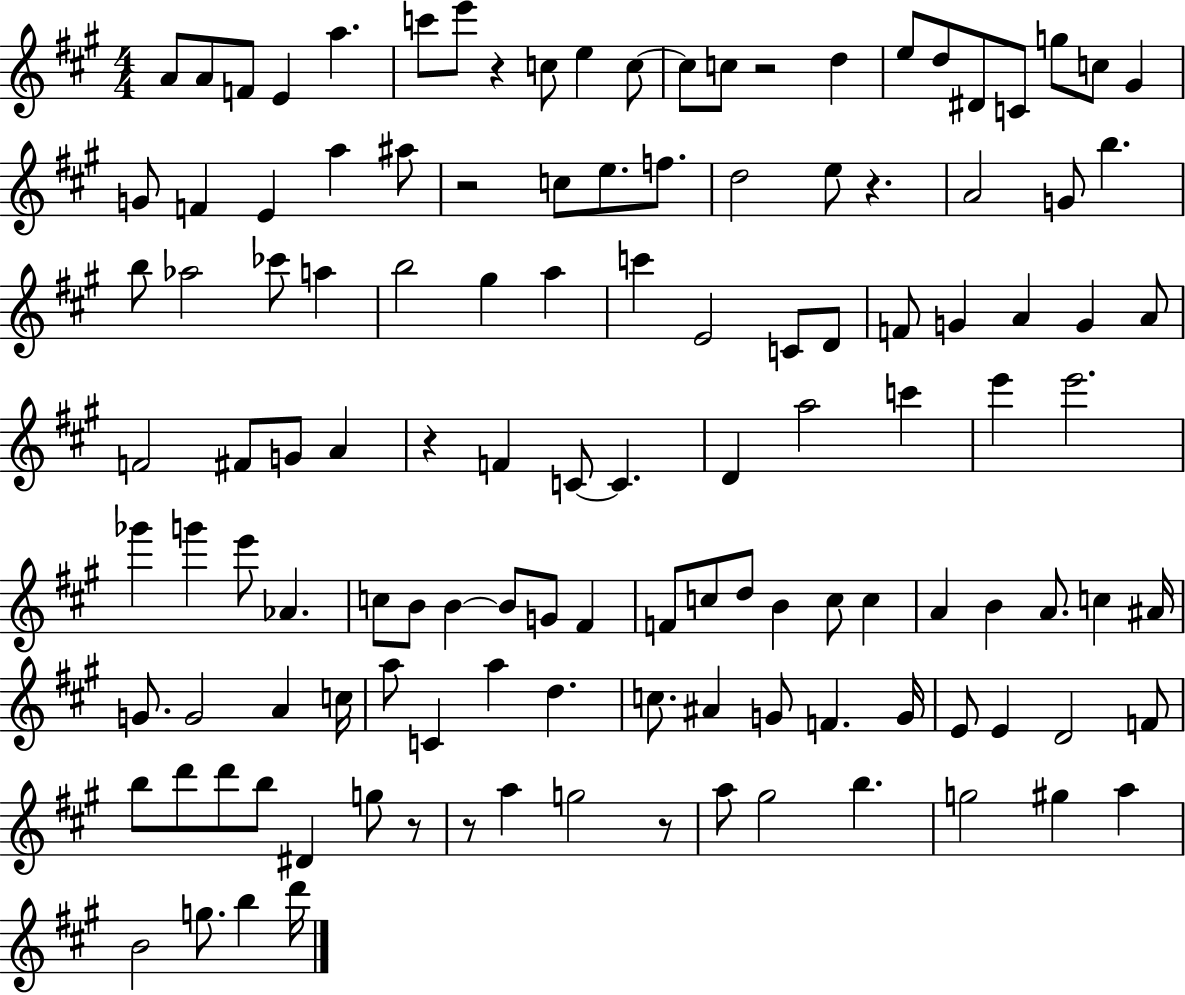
A4/e A4/e F4/e E4/q A5/q. C6/e E6/e R/q C5/e E5/q C5/e C5/e C5/e R/h D5/q E5/e D5/e D#4/e C4/e G5/e C5/e G#4/q G4/e F4/q E4/q A5/q A#5/e R/h C5/e E5/e. F5/e. D5/h E5/e R/q. A4/h G4/e B5/q. B5/e Ab5/h Cb6/e A5/q B5/h G#5/q A5/q C6/q E4/h C4/e D4/e F4/e G4/q A4/q G4/q A4/e F4/h F#4/e G4/e A4/q R/q F4/q C4/e C4/q. D4/q A5/h C6/q E6/q E6/h. Gb6/q G6/q E6/e Ab4/q. C5/e B4/e B4/q B4/e G4/e F#4/q F4/e C5/e D5/e B4/q C5/e C5/q A4/q B4/q A4/e. C5/q A#4/s G4/e. G4/h A4/q C5/s A5/e C4/q A5/q D5/q. C5/e. A#4/q G4/e F4/q. G4/s E4/e E4/q D4/h F4/e B5/e D6/e D6/e B5/e D#4/q G5/e R/e R/e A5/q G5/h R/e A5/e G#5/h B5/q. G5/h G#5/q A5/q B4/h G5/e. B5/q D6/s